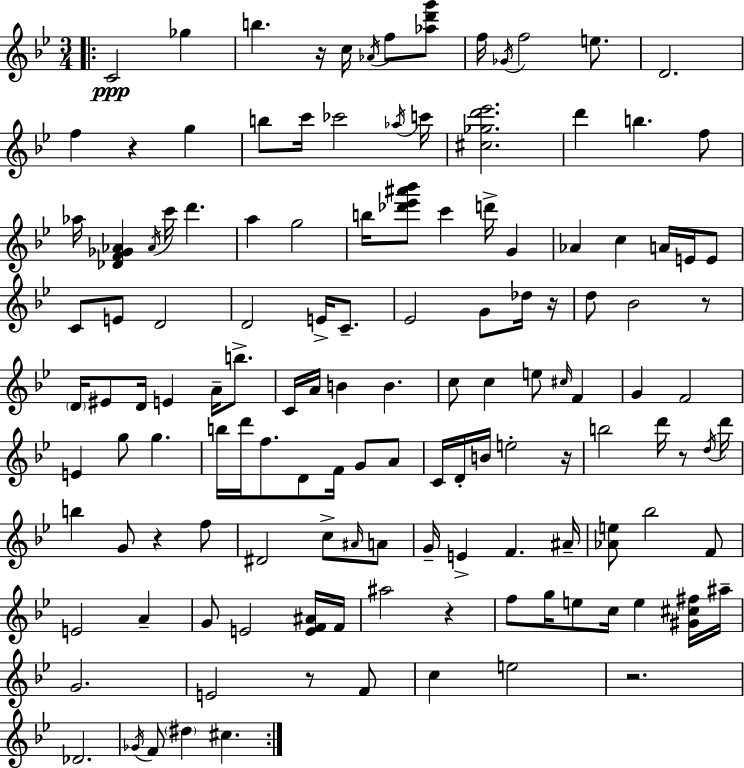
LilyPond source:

{
  \clef treble
  \numericTimeSignature
  \time 3/4
  \key bes \major
  \repeat volta 2 { \bar ".|:" c'2\ppp ges''4 | b''4. r16 c''16 \acciaccatura { aes'16 } f''8 <aes'' d''' g'''>8 | f''16 \acciaccatura { ges'16 } f''2 e''8. | d'2. | \break f''4 r4 g''4 | b''8 c'''16 ces'''2 \acciaccatura { aes''16 } c'''16 | <cis'' ges'' d''' ees'''>2. | d'''4 b''4. f''8 | \break aes''16 <des' f' ges' aes'>4 \acciaccatura { aes'16 } c'''16 d'''4. | a''4 g''2 | b''16 <des''' ees''' ais''' bes'''>8 c'''4 d'''16-> g'4 | aes'4 c''4 a'16 e'16 e'8 | \break c'8 e'8 d'2 | d'2 e'16-> c'8.-- | ees'2 g'8 des''16 r16 | d''8 bes'2 r8 | \break \parenthesize d'16 eis'8 d'16 e'4 a'16-- b''8.-> | c'16 a'16 b'4 b'4. | c''8 c''4 e''8 \grace { cis''16 } f'4 | g'4 f'2 | \break e'4 g''8 g''4. | b''16 d'''16 f''8. d'8 f'16 g'8 a'8 | c'16 d'16-. b'16 e''2-. r16 | b''2 d'''16 r8 \acciaccatura { d''16 } d'''16 | \break b''4 g'8 r4 f''8 | dis'2 c''8-> \grace { ais'16 } a'8 | g'16-- e'4-> f'4. ais'16-- | <aes' e''>8 bes''2 f'8 | \break e'2 a'4-- | g'8 e'2 <e' f' ais'>16 f'16 | ais''2 r4 | f''8 g''16 e''8 c''16 e''4 <gis' cis'' fis''>16 ais''16-- | \break g'2. | e'2 r8 f'8 | c''4 e''2 | r2. | \break des'2. | \acciaccatura { ges'16 } f'8 \parenthesize dis''4 cis''4. | }
}